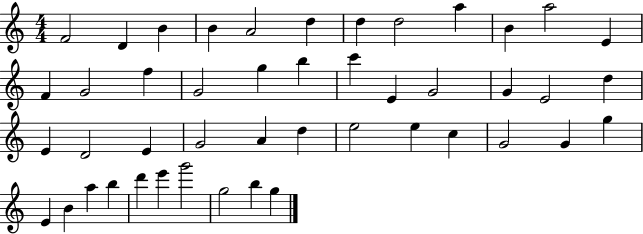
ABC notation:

X:1
T:
M:4/4
L:1/8
K:C
F4 D2 B2 | B2 A4 d2 | d2 d4 a2 | B2 a4 E2 |
F2 G4 f2 | G4 g2 b2 | c'2 E2 G4 | G2 E4 d2 |
E2 D4 E2 | G4 A2 d2 | e4 e2 c2 | G4 G2 g2 |
E2 B2 a2 b2 | d'2 e'2 g'4 | g4 b2 g2 |]